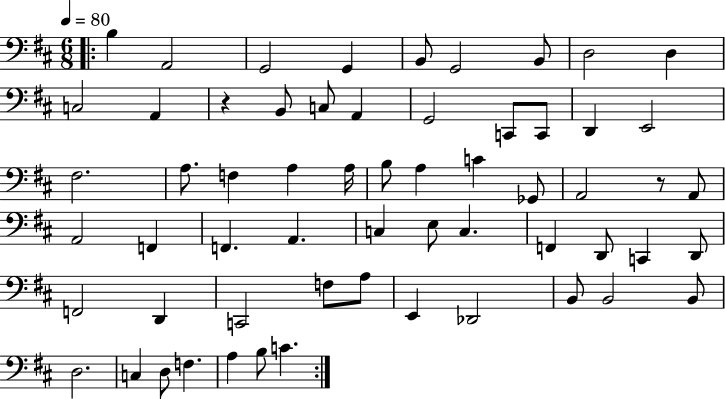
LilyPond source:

{
  \clef bass
  \numericTimeSignature
  \time 6/8
  \key d \major
  \tempo 4 = 80
  \repeat volta 2 { \bar ".|:" b4 a,2 | g,2 g,4 | b,8 g,2 b,8 | d2 d4 | \break c2 a,4 | r4 b,8 c8 a,4 | g,2 c,8 c,8 | d,4 e,2 | \break fis2. | a8. f4 a4 a16 | b8 a4 c'4 ges,8 | a,2 r8 a,8 | \break a,2 f,4 | f,4. a,4. | c4 e8 c4. | f,4 d,8 c,4 d,8 | \break f,2 d,4 | c,2 f8 a8 | e,4 des,2 | b,8 b,2 b,8 | \break d2. | c4 d8 f4. | a4 b8 c'4. | }
}